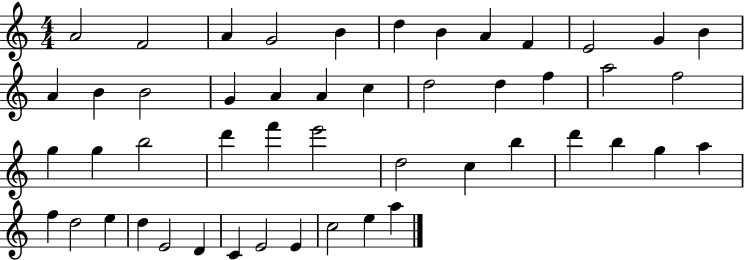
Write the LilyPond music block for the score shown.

{
  \clef treble
  \numericTimeSignature
  \time 4/4
  \key c \major
  a'2 f'2 | a'4 g'2 b'4 | d''4 b'4 a'4 f'4 | e'2 g'4 b'4 | \break a'4 b'4 b'2 | g'4 a'4 a'4 c''4 | d''2 d''4 f''4 | a''2 f''2 | \break g''4 g''4 b''2 | d'''4 f'''4 e'''2 | d''2 c''4 b''4 | d'''4 b''4 g''4 a''4 | \break f''4 d''2 e''4 | d''4 e'2 d'4 | c'4 e'2 e'4 | c''2 e''4 a''4 | \break \bar "|."
}